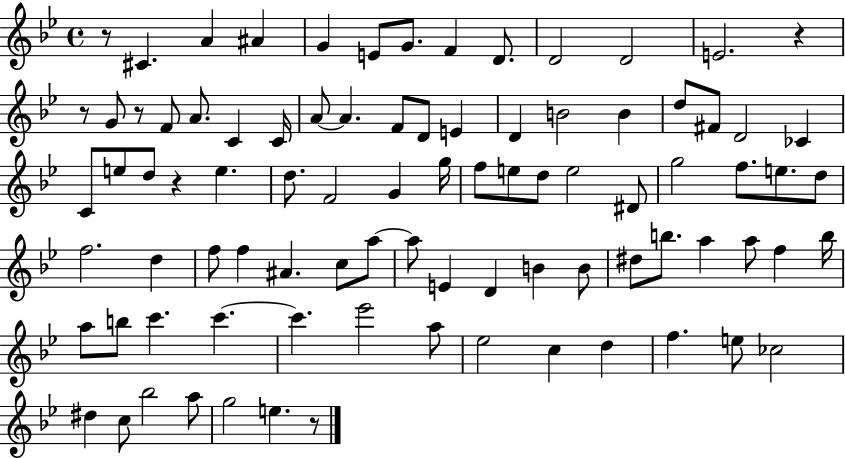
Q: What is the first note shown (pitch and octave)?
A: C#4